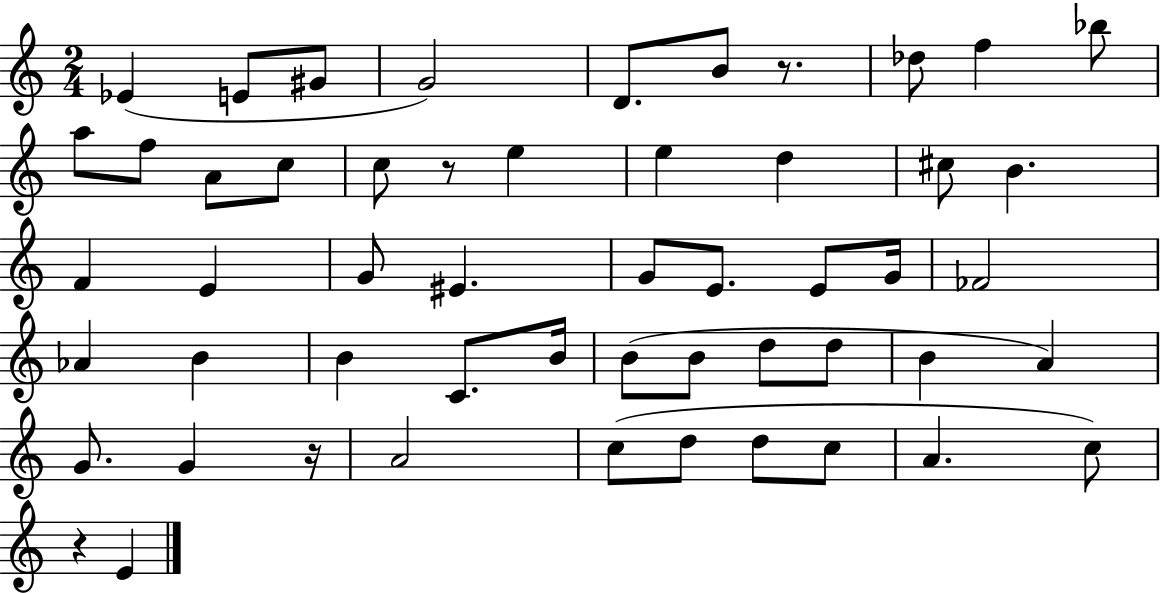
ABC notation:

X:1
T:
M:2/4
L:1/8
K:C
(_E2 =E ^G | G4) | D3/2 B z3/2 | _d f2 _b |
a f A c | c z e2 | e2 d2 | ^c B3 |
F2 E2 | G ^E3 | G E3/2 E G/2 | _F4 |
_A2 B2 | B2 C3/2 B/2 | (B B d d | B2 A2) |
G3/2 G2 z/2 | A4 | (c d d c | A3 c) |
z2 E2 |]